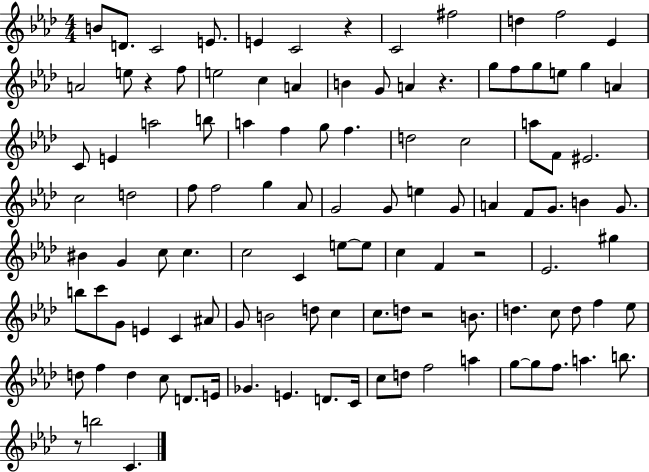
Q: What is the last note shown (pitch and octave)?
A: C4